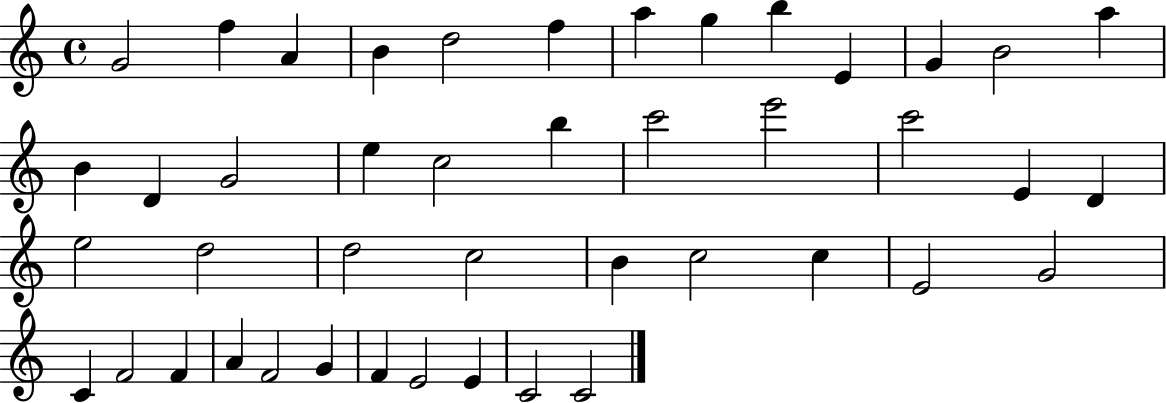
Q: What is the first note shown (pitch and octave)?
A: G4